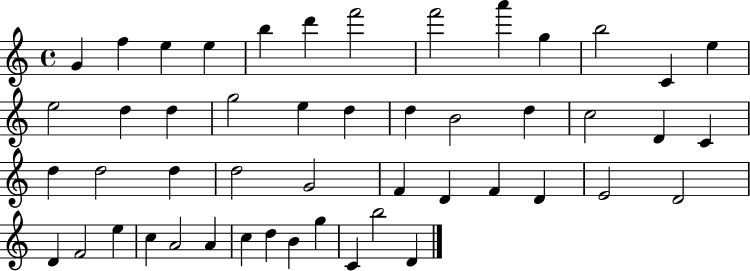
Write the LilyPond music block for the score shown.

{
  \clef treble
  \time 4/4
  \defaultTimeSignature
  \key c \major
  g'4 f''4 e''4 e''4 | b''4 d'''4 f'''2 | f'''2 a'''4 g''4 | b''2 c'4 e''4 | \break e''2 d''4 d''4 | g''2 e''4 d''4 | d''4 b'2 d''4 | c''2 d'4 c'4 | \break d''4 d''2 d''4 | d''2 g'2 | f'4 d'4 f'4 d'4 | e'2 d'2 | \break d'4 f'2 e''4 | c''4 a'2 a'4 | c''4 d''4 b'4 g''4 | c'4 b''2 d'4 | \break \bar "|."
}